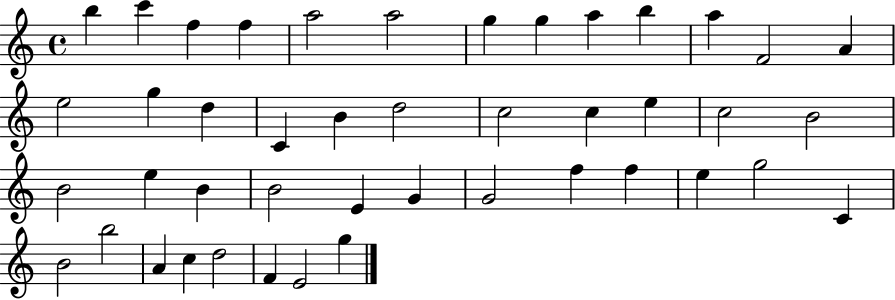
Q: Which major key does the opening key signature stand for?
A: C major